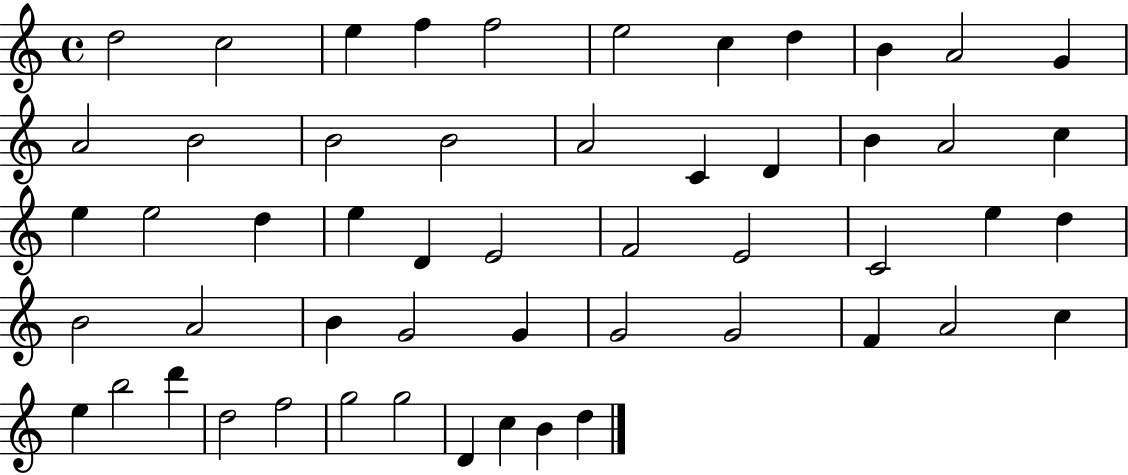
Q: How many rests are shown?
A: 0